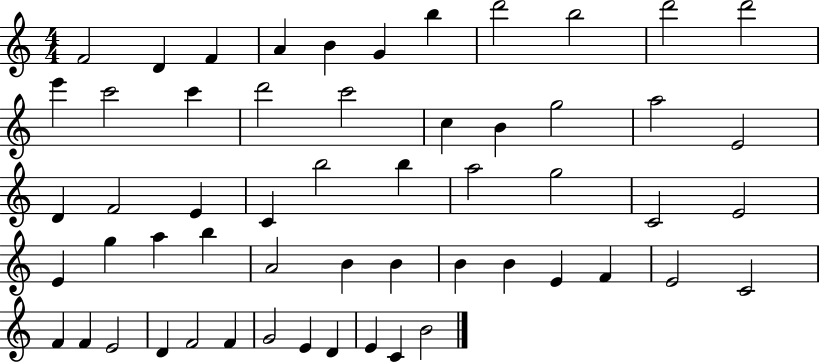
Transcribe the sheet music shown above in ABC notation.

X:1
T:
M:4/4
L:1/8
K:C
F4 D2 F2 | A2 B2 G2 b2 | d'4 b4 | d'4 d'4 |
e'2 c'4 c'2 | d'4 c'4 | c2 B2 g4 | a4 E4 |
D2 F4 E2 | C2 b4 b2 | a4 g4 | C4 E4 |
E2 g2 a2 b2 | A4 B2 B2 | B2 B2 E2 F2 | E4 C4 |
F2 F2 E4 | D2 F4 F2 | G4 E2 D2 | E2 C2 B4 |]